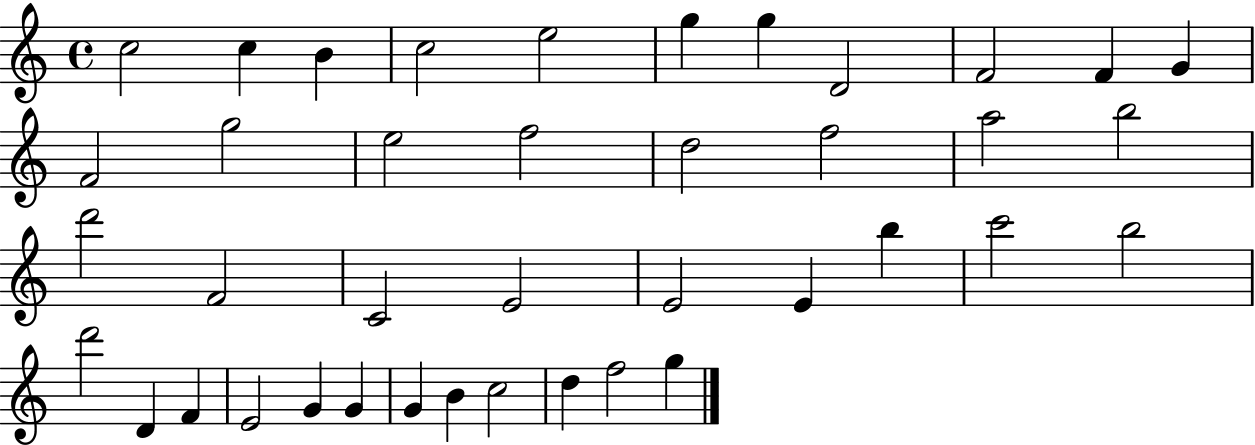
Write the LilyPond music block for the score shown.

{
  \clef treble
  \time 4/4
  \defaultTimeSignature
  \key c \major
  c''2 c''4 b'4 | c''2 e''2 | g''4 g''4 d'2 | f'2 f'4 g'4 | \break f'2 g''2 | e''2 f''2 | d''2 f''2 | a''2 b''2 | \break d'''2 f'2 | c'2 e'2 | e'2 e'4 b''4 | c'''2 b''2 | \break d'''2 d'4 f'4 | e'2 g'4 g'4 | g'4 b'4 c''2 | d''4 f''2 g''4 | \break \bar "|."
}